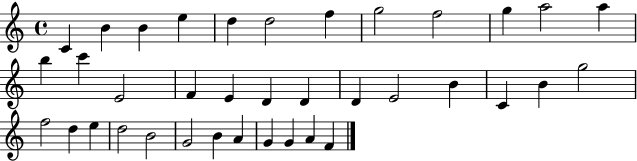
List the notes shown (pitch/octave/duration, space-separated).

C4/q B4/q B4/q E5/q D5/q D5/h F5/q G5/h F5/h G5/q A5/h A5/q B5/q C6/q E4/h F4/q E4/q D4/q D4/q D4/q E4/h B4/q C4/q B4/q G5/h F5/h D5/q E5/q D5/h B4/h G4/h B4/q A4/q G4/q G4/q A4/q F4/q